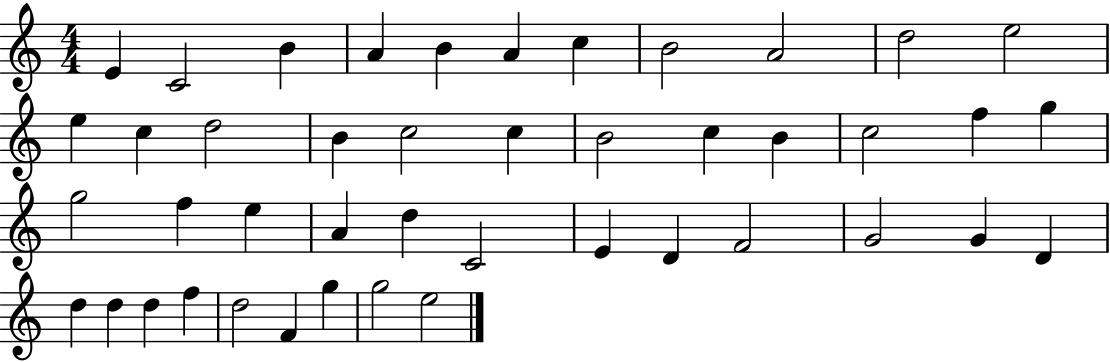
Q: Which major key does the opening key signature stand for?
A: C major